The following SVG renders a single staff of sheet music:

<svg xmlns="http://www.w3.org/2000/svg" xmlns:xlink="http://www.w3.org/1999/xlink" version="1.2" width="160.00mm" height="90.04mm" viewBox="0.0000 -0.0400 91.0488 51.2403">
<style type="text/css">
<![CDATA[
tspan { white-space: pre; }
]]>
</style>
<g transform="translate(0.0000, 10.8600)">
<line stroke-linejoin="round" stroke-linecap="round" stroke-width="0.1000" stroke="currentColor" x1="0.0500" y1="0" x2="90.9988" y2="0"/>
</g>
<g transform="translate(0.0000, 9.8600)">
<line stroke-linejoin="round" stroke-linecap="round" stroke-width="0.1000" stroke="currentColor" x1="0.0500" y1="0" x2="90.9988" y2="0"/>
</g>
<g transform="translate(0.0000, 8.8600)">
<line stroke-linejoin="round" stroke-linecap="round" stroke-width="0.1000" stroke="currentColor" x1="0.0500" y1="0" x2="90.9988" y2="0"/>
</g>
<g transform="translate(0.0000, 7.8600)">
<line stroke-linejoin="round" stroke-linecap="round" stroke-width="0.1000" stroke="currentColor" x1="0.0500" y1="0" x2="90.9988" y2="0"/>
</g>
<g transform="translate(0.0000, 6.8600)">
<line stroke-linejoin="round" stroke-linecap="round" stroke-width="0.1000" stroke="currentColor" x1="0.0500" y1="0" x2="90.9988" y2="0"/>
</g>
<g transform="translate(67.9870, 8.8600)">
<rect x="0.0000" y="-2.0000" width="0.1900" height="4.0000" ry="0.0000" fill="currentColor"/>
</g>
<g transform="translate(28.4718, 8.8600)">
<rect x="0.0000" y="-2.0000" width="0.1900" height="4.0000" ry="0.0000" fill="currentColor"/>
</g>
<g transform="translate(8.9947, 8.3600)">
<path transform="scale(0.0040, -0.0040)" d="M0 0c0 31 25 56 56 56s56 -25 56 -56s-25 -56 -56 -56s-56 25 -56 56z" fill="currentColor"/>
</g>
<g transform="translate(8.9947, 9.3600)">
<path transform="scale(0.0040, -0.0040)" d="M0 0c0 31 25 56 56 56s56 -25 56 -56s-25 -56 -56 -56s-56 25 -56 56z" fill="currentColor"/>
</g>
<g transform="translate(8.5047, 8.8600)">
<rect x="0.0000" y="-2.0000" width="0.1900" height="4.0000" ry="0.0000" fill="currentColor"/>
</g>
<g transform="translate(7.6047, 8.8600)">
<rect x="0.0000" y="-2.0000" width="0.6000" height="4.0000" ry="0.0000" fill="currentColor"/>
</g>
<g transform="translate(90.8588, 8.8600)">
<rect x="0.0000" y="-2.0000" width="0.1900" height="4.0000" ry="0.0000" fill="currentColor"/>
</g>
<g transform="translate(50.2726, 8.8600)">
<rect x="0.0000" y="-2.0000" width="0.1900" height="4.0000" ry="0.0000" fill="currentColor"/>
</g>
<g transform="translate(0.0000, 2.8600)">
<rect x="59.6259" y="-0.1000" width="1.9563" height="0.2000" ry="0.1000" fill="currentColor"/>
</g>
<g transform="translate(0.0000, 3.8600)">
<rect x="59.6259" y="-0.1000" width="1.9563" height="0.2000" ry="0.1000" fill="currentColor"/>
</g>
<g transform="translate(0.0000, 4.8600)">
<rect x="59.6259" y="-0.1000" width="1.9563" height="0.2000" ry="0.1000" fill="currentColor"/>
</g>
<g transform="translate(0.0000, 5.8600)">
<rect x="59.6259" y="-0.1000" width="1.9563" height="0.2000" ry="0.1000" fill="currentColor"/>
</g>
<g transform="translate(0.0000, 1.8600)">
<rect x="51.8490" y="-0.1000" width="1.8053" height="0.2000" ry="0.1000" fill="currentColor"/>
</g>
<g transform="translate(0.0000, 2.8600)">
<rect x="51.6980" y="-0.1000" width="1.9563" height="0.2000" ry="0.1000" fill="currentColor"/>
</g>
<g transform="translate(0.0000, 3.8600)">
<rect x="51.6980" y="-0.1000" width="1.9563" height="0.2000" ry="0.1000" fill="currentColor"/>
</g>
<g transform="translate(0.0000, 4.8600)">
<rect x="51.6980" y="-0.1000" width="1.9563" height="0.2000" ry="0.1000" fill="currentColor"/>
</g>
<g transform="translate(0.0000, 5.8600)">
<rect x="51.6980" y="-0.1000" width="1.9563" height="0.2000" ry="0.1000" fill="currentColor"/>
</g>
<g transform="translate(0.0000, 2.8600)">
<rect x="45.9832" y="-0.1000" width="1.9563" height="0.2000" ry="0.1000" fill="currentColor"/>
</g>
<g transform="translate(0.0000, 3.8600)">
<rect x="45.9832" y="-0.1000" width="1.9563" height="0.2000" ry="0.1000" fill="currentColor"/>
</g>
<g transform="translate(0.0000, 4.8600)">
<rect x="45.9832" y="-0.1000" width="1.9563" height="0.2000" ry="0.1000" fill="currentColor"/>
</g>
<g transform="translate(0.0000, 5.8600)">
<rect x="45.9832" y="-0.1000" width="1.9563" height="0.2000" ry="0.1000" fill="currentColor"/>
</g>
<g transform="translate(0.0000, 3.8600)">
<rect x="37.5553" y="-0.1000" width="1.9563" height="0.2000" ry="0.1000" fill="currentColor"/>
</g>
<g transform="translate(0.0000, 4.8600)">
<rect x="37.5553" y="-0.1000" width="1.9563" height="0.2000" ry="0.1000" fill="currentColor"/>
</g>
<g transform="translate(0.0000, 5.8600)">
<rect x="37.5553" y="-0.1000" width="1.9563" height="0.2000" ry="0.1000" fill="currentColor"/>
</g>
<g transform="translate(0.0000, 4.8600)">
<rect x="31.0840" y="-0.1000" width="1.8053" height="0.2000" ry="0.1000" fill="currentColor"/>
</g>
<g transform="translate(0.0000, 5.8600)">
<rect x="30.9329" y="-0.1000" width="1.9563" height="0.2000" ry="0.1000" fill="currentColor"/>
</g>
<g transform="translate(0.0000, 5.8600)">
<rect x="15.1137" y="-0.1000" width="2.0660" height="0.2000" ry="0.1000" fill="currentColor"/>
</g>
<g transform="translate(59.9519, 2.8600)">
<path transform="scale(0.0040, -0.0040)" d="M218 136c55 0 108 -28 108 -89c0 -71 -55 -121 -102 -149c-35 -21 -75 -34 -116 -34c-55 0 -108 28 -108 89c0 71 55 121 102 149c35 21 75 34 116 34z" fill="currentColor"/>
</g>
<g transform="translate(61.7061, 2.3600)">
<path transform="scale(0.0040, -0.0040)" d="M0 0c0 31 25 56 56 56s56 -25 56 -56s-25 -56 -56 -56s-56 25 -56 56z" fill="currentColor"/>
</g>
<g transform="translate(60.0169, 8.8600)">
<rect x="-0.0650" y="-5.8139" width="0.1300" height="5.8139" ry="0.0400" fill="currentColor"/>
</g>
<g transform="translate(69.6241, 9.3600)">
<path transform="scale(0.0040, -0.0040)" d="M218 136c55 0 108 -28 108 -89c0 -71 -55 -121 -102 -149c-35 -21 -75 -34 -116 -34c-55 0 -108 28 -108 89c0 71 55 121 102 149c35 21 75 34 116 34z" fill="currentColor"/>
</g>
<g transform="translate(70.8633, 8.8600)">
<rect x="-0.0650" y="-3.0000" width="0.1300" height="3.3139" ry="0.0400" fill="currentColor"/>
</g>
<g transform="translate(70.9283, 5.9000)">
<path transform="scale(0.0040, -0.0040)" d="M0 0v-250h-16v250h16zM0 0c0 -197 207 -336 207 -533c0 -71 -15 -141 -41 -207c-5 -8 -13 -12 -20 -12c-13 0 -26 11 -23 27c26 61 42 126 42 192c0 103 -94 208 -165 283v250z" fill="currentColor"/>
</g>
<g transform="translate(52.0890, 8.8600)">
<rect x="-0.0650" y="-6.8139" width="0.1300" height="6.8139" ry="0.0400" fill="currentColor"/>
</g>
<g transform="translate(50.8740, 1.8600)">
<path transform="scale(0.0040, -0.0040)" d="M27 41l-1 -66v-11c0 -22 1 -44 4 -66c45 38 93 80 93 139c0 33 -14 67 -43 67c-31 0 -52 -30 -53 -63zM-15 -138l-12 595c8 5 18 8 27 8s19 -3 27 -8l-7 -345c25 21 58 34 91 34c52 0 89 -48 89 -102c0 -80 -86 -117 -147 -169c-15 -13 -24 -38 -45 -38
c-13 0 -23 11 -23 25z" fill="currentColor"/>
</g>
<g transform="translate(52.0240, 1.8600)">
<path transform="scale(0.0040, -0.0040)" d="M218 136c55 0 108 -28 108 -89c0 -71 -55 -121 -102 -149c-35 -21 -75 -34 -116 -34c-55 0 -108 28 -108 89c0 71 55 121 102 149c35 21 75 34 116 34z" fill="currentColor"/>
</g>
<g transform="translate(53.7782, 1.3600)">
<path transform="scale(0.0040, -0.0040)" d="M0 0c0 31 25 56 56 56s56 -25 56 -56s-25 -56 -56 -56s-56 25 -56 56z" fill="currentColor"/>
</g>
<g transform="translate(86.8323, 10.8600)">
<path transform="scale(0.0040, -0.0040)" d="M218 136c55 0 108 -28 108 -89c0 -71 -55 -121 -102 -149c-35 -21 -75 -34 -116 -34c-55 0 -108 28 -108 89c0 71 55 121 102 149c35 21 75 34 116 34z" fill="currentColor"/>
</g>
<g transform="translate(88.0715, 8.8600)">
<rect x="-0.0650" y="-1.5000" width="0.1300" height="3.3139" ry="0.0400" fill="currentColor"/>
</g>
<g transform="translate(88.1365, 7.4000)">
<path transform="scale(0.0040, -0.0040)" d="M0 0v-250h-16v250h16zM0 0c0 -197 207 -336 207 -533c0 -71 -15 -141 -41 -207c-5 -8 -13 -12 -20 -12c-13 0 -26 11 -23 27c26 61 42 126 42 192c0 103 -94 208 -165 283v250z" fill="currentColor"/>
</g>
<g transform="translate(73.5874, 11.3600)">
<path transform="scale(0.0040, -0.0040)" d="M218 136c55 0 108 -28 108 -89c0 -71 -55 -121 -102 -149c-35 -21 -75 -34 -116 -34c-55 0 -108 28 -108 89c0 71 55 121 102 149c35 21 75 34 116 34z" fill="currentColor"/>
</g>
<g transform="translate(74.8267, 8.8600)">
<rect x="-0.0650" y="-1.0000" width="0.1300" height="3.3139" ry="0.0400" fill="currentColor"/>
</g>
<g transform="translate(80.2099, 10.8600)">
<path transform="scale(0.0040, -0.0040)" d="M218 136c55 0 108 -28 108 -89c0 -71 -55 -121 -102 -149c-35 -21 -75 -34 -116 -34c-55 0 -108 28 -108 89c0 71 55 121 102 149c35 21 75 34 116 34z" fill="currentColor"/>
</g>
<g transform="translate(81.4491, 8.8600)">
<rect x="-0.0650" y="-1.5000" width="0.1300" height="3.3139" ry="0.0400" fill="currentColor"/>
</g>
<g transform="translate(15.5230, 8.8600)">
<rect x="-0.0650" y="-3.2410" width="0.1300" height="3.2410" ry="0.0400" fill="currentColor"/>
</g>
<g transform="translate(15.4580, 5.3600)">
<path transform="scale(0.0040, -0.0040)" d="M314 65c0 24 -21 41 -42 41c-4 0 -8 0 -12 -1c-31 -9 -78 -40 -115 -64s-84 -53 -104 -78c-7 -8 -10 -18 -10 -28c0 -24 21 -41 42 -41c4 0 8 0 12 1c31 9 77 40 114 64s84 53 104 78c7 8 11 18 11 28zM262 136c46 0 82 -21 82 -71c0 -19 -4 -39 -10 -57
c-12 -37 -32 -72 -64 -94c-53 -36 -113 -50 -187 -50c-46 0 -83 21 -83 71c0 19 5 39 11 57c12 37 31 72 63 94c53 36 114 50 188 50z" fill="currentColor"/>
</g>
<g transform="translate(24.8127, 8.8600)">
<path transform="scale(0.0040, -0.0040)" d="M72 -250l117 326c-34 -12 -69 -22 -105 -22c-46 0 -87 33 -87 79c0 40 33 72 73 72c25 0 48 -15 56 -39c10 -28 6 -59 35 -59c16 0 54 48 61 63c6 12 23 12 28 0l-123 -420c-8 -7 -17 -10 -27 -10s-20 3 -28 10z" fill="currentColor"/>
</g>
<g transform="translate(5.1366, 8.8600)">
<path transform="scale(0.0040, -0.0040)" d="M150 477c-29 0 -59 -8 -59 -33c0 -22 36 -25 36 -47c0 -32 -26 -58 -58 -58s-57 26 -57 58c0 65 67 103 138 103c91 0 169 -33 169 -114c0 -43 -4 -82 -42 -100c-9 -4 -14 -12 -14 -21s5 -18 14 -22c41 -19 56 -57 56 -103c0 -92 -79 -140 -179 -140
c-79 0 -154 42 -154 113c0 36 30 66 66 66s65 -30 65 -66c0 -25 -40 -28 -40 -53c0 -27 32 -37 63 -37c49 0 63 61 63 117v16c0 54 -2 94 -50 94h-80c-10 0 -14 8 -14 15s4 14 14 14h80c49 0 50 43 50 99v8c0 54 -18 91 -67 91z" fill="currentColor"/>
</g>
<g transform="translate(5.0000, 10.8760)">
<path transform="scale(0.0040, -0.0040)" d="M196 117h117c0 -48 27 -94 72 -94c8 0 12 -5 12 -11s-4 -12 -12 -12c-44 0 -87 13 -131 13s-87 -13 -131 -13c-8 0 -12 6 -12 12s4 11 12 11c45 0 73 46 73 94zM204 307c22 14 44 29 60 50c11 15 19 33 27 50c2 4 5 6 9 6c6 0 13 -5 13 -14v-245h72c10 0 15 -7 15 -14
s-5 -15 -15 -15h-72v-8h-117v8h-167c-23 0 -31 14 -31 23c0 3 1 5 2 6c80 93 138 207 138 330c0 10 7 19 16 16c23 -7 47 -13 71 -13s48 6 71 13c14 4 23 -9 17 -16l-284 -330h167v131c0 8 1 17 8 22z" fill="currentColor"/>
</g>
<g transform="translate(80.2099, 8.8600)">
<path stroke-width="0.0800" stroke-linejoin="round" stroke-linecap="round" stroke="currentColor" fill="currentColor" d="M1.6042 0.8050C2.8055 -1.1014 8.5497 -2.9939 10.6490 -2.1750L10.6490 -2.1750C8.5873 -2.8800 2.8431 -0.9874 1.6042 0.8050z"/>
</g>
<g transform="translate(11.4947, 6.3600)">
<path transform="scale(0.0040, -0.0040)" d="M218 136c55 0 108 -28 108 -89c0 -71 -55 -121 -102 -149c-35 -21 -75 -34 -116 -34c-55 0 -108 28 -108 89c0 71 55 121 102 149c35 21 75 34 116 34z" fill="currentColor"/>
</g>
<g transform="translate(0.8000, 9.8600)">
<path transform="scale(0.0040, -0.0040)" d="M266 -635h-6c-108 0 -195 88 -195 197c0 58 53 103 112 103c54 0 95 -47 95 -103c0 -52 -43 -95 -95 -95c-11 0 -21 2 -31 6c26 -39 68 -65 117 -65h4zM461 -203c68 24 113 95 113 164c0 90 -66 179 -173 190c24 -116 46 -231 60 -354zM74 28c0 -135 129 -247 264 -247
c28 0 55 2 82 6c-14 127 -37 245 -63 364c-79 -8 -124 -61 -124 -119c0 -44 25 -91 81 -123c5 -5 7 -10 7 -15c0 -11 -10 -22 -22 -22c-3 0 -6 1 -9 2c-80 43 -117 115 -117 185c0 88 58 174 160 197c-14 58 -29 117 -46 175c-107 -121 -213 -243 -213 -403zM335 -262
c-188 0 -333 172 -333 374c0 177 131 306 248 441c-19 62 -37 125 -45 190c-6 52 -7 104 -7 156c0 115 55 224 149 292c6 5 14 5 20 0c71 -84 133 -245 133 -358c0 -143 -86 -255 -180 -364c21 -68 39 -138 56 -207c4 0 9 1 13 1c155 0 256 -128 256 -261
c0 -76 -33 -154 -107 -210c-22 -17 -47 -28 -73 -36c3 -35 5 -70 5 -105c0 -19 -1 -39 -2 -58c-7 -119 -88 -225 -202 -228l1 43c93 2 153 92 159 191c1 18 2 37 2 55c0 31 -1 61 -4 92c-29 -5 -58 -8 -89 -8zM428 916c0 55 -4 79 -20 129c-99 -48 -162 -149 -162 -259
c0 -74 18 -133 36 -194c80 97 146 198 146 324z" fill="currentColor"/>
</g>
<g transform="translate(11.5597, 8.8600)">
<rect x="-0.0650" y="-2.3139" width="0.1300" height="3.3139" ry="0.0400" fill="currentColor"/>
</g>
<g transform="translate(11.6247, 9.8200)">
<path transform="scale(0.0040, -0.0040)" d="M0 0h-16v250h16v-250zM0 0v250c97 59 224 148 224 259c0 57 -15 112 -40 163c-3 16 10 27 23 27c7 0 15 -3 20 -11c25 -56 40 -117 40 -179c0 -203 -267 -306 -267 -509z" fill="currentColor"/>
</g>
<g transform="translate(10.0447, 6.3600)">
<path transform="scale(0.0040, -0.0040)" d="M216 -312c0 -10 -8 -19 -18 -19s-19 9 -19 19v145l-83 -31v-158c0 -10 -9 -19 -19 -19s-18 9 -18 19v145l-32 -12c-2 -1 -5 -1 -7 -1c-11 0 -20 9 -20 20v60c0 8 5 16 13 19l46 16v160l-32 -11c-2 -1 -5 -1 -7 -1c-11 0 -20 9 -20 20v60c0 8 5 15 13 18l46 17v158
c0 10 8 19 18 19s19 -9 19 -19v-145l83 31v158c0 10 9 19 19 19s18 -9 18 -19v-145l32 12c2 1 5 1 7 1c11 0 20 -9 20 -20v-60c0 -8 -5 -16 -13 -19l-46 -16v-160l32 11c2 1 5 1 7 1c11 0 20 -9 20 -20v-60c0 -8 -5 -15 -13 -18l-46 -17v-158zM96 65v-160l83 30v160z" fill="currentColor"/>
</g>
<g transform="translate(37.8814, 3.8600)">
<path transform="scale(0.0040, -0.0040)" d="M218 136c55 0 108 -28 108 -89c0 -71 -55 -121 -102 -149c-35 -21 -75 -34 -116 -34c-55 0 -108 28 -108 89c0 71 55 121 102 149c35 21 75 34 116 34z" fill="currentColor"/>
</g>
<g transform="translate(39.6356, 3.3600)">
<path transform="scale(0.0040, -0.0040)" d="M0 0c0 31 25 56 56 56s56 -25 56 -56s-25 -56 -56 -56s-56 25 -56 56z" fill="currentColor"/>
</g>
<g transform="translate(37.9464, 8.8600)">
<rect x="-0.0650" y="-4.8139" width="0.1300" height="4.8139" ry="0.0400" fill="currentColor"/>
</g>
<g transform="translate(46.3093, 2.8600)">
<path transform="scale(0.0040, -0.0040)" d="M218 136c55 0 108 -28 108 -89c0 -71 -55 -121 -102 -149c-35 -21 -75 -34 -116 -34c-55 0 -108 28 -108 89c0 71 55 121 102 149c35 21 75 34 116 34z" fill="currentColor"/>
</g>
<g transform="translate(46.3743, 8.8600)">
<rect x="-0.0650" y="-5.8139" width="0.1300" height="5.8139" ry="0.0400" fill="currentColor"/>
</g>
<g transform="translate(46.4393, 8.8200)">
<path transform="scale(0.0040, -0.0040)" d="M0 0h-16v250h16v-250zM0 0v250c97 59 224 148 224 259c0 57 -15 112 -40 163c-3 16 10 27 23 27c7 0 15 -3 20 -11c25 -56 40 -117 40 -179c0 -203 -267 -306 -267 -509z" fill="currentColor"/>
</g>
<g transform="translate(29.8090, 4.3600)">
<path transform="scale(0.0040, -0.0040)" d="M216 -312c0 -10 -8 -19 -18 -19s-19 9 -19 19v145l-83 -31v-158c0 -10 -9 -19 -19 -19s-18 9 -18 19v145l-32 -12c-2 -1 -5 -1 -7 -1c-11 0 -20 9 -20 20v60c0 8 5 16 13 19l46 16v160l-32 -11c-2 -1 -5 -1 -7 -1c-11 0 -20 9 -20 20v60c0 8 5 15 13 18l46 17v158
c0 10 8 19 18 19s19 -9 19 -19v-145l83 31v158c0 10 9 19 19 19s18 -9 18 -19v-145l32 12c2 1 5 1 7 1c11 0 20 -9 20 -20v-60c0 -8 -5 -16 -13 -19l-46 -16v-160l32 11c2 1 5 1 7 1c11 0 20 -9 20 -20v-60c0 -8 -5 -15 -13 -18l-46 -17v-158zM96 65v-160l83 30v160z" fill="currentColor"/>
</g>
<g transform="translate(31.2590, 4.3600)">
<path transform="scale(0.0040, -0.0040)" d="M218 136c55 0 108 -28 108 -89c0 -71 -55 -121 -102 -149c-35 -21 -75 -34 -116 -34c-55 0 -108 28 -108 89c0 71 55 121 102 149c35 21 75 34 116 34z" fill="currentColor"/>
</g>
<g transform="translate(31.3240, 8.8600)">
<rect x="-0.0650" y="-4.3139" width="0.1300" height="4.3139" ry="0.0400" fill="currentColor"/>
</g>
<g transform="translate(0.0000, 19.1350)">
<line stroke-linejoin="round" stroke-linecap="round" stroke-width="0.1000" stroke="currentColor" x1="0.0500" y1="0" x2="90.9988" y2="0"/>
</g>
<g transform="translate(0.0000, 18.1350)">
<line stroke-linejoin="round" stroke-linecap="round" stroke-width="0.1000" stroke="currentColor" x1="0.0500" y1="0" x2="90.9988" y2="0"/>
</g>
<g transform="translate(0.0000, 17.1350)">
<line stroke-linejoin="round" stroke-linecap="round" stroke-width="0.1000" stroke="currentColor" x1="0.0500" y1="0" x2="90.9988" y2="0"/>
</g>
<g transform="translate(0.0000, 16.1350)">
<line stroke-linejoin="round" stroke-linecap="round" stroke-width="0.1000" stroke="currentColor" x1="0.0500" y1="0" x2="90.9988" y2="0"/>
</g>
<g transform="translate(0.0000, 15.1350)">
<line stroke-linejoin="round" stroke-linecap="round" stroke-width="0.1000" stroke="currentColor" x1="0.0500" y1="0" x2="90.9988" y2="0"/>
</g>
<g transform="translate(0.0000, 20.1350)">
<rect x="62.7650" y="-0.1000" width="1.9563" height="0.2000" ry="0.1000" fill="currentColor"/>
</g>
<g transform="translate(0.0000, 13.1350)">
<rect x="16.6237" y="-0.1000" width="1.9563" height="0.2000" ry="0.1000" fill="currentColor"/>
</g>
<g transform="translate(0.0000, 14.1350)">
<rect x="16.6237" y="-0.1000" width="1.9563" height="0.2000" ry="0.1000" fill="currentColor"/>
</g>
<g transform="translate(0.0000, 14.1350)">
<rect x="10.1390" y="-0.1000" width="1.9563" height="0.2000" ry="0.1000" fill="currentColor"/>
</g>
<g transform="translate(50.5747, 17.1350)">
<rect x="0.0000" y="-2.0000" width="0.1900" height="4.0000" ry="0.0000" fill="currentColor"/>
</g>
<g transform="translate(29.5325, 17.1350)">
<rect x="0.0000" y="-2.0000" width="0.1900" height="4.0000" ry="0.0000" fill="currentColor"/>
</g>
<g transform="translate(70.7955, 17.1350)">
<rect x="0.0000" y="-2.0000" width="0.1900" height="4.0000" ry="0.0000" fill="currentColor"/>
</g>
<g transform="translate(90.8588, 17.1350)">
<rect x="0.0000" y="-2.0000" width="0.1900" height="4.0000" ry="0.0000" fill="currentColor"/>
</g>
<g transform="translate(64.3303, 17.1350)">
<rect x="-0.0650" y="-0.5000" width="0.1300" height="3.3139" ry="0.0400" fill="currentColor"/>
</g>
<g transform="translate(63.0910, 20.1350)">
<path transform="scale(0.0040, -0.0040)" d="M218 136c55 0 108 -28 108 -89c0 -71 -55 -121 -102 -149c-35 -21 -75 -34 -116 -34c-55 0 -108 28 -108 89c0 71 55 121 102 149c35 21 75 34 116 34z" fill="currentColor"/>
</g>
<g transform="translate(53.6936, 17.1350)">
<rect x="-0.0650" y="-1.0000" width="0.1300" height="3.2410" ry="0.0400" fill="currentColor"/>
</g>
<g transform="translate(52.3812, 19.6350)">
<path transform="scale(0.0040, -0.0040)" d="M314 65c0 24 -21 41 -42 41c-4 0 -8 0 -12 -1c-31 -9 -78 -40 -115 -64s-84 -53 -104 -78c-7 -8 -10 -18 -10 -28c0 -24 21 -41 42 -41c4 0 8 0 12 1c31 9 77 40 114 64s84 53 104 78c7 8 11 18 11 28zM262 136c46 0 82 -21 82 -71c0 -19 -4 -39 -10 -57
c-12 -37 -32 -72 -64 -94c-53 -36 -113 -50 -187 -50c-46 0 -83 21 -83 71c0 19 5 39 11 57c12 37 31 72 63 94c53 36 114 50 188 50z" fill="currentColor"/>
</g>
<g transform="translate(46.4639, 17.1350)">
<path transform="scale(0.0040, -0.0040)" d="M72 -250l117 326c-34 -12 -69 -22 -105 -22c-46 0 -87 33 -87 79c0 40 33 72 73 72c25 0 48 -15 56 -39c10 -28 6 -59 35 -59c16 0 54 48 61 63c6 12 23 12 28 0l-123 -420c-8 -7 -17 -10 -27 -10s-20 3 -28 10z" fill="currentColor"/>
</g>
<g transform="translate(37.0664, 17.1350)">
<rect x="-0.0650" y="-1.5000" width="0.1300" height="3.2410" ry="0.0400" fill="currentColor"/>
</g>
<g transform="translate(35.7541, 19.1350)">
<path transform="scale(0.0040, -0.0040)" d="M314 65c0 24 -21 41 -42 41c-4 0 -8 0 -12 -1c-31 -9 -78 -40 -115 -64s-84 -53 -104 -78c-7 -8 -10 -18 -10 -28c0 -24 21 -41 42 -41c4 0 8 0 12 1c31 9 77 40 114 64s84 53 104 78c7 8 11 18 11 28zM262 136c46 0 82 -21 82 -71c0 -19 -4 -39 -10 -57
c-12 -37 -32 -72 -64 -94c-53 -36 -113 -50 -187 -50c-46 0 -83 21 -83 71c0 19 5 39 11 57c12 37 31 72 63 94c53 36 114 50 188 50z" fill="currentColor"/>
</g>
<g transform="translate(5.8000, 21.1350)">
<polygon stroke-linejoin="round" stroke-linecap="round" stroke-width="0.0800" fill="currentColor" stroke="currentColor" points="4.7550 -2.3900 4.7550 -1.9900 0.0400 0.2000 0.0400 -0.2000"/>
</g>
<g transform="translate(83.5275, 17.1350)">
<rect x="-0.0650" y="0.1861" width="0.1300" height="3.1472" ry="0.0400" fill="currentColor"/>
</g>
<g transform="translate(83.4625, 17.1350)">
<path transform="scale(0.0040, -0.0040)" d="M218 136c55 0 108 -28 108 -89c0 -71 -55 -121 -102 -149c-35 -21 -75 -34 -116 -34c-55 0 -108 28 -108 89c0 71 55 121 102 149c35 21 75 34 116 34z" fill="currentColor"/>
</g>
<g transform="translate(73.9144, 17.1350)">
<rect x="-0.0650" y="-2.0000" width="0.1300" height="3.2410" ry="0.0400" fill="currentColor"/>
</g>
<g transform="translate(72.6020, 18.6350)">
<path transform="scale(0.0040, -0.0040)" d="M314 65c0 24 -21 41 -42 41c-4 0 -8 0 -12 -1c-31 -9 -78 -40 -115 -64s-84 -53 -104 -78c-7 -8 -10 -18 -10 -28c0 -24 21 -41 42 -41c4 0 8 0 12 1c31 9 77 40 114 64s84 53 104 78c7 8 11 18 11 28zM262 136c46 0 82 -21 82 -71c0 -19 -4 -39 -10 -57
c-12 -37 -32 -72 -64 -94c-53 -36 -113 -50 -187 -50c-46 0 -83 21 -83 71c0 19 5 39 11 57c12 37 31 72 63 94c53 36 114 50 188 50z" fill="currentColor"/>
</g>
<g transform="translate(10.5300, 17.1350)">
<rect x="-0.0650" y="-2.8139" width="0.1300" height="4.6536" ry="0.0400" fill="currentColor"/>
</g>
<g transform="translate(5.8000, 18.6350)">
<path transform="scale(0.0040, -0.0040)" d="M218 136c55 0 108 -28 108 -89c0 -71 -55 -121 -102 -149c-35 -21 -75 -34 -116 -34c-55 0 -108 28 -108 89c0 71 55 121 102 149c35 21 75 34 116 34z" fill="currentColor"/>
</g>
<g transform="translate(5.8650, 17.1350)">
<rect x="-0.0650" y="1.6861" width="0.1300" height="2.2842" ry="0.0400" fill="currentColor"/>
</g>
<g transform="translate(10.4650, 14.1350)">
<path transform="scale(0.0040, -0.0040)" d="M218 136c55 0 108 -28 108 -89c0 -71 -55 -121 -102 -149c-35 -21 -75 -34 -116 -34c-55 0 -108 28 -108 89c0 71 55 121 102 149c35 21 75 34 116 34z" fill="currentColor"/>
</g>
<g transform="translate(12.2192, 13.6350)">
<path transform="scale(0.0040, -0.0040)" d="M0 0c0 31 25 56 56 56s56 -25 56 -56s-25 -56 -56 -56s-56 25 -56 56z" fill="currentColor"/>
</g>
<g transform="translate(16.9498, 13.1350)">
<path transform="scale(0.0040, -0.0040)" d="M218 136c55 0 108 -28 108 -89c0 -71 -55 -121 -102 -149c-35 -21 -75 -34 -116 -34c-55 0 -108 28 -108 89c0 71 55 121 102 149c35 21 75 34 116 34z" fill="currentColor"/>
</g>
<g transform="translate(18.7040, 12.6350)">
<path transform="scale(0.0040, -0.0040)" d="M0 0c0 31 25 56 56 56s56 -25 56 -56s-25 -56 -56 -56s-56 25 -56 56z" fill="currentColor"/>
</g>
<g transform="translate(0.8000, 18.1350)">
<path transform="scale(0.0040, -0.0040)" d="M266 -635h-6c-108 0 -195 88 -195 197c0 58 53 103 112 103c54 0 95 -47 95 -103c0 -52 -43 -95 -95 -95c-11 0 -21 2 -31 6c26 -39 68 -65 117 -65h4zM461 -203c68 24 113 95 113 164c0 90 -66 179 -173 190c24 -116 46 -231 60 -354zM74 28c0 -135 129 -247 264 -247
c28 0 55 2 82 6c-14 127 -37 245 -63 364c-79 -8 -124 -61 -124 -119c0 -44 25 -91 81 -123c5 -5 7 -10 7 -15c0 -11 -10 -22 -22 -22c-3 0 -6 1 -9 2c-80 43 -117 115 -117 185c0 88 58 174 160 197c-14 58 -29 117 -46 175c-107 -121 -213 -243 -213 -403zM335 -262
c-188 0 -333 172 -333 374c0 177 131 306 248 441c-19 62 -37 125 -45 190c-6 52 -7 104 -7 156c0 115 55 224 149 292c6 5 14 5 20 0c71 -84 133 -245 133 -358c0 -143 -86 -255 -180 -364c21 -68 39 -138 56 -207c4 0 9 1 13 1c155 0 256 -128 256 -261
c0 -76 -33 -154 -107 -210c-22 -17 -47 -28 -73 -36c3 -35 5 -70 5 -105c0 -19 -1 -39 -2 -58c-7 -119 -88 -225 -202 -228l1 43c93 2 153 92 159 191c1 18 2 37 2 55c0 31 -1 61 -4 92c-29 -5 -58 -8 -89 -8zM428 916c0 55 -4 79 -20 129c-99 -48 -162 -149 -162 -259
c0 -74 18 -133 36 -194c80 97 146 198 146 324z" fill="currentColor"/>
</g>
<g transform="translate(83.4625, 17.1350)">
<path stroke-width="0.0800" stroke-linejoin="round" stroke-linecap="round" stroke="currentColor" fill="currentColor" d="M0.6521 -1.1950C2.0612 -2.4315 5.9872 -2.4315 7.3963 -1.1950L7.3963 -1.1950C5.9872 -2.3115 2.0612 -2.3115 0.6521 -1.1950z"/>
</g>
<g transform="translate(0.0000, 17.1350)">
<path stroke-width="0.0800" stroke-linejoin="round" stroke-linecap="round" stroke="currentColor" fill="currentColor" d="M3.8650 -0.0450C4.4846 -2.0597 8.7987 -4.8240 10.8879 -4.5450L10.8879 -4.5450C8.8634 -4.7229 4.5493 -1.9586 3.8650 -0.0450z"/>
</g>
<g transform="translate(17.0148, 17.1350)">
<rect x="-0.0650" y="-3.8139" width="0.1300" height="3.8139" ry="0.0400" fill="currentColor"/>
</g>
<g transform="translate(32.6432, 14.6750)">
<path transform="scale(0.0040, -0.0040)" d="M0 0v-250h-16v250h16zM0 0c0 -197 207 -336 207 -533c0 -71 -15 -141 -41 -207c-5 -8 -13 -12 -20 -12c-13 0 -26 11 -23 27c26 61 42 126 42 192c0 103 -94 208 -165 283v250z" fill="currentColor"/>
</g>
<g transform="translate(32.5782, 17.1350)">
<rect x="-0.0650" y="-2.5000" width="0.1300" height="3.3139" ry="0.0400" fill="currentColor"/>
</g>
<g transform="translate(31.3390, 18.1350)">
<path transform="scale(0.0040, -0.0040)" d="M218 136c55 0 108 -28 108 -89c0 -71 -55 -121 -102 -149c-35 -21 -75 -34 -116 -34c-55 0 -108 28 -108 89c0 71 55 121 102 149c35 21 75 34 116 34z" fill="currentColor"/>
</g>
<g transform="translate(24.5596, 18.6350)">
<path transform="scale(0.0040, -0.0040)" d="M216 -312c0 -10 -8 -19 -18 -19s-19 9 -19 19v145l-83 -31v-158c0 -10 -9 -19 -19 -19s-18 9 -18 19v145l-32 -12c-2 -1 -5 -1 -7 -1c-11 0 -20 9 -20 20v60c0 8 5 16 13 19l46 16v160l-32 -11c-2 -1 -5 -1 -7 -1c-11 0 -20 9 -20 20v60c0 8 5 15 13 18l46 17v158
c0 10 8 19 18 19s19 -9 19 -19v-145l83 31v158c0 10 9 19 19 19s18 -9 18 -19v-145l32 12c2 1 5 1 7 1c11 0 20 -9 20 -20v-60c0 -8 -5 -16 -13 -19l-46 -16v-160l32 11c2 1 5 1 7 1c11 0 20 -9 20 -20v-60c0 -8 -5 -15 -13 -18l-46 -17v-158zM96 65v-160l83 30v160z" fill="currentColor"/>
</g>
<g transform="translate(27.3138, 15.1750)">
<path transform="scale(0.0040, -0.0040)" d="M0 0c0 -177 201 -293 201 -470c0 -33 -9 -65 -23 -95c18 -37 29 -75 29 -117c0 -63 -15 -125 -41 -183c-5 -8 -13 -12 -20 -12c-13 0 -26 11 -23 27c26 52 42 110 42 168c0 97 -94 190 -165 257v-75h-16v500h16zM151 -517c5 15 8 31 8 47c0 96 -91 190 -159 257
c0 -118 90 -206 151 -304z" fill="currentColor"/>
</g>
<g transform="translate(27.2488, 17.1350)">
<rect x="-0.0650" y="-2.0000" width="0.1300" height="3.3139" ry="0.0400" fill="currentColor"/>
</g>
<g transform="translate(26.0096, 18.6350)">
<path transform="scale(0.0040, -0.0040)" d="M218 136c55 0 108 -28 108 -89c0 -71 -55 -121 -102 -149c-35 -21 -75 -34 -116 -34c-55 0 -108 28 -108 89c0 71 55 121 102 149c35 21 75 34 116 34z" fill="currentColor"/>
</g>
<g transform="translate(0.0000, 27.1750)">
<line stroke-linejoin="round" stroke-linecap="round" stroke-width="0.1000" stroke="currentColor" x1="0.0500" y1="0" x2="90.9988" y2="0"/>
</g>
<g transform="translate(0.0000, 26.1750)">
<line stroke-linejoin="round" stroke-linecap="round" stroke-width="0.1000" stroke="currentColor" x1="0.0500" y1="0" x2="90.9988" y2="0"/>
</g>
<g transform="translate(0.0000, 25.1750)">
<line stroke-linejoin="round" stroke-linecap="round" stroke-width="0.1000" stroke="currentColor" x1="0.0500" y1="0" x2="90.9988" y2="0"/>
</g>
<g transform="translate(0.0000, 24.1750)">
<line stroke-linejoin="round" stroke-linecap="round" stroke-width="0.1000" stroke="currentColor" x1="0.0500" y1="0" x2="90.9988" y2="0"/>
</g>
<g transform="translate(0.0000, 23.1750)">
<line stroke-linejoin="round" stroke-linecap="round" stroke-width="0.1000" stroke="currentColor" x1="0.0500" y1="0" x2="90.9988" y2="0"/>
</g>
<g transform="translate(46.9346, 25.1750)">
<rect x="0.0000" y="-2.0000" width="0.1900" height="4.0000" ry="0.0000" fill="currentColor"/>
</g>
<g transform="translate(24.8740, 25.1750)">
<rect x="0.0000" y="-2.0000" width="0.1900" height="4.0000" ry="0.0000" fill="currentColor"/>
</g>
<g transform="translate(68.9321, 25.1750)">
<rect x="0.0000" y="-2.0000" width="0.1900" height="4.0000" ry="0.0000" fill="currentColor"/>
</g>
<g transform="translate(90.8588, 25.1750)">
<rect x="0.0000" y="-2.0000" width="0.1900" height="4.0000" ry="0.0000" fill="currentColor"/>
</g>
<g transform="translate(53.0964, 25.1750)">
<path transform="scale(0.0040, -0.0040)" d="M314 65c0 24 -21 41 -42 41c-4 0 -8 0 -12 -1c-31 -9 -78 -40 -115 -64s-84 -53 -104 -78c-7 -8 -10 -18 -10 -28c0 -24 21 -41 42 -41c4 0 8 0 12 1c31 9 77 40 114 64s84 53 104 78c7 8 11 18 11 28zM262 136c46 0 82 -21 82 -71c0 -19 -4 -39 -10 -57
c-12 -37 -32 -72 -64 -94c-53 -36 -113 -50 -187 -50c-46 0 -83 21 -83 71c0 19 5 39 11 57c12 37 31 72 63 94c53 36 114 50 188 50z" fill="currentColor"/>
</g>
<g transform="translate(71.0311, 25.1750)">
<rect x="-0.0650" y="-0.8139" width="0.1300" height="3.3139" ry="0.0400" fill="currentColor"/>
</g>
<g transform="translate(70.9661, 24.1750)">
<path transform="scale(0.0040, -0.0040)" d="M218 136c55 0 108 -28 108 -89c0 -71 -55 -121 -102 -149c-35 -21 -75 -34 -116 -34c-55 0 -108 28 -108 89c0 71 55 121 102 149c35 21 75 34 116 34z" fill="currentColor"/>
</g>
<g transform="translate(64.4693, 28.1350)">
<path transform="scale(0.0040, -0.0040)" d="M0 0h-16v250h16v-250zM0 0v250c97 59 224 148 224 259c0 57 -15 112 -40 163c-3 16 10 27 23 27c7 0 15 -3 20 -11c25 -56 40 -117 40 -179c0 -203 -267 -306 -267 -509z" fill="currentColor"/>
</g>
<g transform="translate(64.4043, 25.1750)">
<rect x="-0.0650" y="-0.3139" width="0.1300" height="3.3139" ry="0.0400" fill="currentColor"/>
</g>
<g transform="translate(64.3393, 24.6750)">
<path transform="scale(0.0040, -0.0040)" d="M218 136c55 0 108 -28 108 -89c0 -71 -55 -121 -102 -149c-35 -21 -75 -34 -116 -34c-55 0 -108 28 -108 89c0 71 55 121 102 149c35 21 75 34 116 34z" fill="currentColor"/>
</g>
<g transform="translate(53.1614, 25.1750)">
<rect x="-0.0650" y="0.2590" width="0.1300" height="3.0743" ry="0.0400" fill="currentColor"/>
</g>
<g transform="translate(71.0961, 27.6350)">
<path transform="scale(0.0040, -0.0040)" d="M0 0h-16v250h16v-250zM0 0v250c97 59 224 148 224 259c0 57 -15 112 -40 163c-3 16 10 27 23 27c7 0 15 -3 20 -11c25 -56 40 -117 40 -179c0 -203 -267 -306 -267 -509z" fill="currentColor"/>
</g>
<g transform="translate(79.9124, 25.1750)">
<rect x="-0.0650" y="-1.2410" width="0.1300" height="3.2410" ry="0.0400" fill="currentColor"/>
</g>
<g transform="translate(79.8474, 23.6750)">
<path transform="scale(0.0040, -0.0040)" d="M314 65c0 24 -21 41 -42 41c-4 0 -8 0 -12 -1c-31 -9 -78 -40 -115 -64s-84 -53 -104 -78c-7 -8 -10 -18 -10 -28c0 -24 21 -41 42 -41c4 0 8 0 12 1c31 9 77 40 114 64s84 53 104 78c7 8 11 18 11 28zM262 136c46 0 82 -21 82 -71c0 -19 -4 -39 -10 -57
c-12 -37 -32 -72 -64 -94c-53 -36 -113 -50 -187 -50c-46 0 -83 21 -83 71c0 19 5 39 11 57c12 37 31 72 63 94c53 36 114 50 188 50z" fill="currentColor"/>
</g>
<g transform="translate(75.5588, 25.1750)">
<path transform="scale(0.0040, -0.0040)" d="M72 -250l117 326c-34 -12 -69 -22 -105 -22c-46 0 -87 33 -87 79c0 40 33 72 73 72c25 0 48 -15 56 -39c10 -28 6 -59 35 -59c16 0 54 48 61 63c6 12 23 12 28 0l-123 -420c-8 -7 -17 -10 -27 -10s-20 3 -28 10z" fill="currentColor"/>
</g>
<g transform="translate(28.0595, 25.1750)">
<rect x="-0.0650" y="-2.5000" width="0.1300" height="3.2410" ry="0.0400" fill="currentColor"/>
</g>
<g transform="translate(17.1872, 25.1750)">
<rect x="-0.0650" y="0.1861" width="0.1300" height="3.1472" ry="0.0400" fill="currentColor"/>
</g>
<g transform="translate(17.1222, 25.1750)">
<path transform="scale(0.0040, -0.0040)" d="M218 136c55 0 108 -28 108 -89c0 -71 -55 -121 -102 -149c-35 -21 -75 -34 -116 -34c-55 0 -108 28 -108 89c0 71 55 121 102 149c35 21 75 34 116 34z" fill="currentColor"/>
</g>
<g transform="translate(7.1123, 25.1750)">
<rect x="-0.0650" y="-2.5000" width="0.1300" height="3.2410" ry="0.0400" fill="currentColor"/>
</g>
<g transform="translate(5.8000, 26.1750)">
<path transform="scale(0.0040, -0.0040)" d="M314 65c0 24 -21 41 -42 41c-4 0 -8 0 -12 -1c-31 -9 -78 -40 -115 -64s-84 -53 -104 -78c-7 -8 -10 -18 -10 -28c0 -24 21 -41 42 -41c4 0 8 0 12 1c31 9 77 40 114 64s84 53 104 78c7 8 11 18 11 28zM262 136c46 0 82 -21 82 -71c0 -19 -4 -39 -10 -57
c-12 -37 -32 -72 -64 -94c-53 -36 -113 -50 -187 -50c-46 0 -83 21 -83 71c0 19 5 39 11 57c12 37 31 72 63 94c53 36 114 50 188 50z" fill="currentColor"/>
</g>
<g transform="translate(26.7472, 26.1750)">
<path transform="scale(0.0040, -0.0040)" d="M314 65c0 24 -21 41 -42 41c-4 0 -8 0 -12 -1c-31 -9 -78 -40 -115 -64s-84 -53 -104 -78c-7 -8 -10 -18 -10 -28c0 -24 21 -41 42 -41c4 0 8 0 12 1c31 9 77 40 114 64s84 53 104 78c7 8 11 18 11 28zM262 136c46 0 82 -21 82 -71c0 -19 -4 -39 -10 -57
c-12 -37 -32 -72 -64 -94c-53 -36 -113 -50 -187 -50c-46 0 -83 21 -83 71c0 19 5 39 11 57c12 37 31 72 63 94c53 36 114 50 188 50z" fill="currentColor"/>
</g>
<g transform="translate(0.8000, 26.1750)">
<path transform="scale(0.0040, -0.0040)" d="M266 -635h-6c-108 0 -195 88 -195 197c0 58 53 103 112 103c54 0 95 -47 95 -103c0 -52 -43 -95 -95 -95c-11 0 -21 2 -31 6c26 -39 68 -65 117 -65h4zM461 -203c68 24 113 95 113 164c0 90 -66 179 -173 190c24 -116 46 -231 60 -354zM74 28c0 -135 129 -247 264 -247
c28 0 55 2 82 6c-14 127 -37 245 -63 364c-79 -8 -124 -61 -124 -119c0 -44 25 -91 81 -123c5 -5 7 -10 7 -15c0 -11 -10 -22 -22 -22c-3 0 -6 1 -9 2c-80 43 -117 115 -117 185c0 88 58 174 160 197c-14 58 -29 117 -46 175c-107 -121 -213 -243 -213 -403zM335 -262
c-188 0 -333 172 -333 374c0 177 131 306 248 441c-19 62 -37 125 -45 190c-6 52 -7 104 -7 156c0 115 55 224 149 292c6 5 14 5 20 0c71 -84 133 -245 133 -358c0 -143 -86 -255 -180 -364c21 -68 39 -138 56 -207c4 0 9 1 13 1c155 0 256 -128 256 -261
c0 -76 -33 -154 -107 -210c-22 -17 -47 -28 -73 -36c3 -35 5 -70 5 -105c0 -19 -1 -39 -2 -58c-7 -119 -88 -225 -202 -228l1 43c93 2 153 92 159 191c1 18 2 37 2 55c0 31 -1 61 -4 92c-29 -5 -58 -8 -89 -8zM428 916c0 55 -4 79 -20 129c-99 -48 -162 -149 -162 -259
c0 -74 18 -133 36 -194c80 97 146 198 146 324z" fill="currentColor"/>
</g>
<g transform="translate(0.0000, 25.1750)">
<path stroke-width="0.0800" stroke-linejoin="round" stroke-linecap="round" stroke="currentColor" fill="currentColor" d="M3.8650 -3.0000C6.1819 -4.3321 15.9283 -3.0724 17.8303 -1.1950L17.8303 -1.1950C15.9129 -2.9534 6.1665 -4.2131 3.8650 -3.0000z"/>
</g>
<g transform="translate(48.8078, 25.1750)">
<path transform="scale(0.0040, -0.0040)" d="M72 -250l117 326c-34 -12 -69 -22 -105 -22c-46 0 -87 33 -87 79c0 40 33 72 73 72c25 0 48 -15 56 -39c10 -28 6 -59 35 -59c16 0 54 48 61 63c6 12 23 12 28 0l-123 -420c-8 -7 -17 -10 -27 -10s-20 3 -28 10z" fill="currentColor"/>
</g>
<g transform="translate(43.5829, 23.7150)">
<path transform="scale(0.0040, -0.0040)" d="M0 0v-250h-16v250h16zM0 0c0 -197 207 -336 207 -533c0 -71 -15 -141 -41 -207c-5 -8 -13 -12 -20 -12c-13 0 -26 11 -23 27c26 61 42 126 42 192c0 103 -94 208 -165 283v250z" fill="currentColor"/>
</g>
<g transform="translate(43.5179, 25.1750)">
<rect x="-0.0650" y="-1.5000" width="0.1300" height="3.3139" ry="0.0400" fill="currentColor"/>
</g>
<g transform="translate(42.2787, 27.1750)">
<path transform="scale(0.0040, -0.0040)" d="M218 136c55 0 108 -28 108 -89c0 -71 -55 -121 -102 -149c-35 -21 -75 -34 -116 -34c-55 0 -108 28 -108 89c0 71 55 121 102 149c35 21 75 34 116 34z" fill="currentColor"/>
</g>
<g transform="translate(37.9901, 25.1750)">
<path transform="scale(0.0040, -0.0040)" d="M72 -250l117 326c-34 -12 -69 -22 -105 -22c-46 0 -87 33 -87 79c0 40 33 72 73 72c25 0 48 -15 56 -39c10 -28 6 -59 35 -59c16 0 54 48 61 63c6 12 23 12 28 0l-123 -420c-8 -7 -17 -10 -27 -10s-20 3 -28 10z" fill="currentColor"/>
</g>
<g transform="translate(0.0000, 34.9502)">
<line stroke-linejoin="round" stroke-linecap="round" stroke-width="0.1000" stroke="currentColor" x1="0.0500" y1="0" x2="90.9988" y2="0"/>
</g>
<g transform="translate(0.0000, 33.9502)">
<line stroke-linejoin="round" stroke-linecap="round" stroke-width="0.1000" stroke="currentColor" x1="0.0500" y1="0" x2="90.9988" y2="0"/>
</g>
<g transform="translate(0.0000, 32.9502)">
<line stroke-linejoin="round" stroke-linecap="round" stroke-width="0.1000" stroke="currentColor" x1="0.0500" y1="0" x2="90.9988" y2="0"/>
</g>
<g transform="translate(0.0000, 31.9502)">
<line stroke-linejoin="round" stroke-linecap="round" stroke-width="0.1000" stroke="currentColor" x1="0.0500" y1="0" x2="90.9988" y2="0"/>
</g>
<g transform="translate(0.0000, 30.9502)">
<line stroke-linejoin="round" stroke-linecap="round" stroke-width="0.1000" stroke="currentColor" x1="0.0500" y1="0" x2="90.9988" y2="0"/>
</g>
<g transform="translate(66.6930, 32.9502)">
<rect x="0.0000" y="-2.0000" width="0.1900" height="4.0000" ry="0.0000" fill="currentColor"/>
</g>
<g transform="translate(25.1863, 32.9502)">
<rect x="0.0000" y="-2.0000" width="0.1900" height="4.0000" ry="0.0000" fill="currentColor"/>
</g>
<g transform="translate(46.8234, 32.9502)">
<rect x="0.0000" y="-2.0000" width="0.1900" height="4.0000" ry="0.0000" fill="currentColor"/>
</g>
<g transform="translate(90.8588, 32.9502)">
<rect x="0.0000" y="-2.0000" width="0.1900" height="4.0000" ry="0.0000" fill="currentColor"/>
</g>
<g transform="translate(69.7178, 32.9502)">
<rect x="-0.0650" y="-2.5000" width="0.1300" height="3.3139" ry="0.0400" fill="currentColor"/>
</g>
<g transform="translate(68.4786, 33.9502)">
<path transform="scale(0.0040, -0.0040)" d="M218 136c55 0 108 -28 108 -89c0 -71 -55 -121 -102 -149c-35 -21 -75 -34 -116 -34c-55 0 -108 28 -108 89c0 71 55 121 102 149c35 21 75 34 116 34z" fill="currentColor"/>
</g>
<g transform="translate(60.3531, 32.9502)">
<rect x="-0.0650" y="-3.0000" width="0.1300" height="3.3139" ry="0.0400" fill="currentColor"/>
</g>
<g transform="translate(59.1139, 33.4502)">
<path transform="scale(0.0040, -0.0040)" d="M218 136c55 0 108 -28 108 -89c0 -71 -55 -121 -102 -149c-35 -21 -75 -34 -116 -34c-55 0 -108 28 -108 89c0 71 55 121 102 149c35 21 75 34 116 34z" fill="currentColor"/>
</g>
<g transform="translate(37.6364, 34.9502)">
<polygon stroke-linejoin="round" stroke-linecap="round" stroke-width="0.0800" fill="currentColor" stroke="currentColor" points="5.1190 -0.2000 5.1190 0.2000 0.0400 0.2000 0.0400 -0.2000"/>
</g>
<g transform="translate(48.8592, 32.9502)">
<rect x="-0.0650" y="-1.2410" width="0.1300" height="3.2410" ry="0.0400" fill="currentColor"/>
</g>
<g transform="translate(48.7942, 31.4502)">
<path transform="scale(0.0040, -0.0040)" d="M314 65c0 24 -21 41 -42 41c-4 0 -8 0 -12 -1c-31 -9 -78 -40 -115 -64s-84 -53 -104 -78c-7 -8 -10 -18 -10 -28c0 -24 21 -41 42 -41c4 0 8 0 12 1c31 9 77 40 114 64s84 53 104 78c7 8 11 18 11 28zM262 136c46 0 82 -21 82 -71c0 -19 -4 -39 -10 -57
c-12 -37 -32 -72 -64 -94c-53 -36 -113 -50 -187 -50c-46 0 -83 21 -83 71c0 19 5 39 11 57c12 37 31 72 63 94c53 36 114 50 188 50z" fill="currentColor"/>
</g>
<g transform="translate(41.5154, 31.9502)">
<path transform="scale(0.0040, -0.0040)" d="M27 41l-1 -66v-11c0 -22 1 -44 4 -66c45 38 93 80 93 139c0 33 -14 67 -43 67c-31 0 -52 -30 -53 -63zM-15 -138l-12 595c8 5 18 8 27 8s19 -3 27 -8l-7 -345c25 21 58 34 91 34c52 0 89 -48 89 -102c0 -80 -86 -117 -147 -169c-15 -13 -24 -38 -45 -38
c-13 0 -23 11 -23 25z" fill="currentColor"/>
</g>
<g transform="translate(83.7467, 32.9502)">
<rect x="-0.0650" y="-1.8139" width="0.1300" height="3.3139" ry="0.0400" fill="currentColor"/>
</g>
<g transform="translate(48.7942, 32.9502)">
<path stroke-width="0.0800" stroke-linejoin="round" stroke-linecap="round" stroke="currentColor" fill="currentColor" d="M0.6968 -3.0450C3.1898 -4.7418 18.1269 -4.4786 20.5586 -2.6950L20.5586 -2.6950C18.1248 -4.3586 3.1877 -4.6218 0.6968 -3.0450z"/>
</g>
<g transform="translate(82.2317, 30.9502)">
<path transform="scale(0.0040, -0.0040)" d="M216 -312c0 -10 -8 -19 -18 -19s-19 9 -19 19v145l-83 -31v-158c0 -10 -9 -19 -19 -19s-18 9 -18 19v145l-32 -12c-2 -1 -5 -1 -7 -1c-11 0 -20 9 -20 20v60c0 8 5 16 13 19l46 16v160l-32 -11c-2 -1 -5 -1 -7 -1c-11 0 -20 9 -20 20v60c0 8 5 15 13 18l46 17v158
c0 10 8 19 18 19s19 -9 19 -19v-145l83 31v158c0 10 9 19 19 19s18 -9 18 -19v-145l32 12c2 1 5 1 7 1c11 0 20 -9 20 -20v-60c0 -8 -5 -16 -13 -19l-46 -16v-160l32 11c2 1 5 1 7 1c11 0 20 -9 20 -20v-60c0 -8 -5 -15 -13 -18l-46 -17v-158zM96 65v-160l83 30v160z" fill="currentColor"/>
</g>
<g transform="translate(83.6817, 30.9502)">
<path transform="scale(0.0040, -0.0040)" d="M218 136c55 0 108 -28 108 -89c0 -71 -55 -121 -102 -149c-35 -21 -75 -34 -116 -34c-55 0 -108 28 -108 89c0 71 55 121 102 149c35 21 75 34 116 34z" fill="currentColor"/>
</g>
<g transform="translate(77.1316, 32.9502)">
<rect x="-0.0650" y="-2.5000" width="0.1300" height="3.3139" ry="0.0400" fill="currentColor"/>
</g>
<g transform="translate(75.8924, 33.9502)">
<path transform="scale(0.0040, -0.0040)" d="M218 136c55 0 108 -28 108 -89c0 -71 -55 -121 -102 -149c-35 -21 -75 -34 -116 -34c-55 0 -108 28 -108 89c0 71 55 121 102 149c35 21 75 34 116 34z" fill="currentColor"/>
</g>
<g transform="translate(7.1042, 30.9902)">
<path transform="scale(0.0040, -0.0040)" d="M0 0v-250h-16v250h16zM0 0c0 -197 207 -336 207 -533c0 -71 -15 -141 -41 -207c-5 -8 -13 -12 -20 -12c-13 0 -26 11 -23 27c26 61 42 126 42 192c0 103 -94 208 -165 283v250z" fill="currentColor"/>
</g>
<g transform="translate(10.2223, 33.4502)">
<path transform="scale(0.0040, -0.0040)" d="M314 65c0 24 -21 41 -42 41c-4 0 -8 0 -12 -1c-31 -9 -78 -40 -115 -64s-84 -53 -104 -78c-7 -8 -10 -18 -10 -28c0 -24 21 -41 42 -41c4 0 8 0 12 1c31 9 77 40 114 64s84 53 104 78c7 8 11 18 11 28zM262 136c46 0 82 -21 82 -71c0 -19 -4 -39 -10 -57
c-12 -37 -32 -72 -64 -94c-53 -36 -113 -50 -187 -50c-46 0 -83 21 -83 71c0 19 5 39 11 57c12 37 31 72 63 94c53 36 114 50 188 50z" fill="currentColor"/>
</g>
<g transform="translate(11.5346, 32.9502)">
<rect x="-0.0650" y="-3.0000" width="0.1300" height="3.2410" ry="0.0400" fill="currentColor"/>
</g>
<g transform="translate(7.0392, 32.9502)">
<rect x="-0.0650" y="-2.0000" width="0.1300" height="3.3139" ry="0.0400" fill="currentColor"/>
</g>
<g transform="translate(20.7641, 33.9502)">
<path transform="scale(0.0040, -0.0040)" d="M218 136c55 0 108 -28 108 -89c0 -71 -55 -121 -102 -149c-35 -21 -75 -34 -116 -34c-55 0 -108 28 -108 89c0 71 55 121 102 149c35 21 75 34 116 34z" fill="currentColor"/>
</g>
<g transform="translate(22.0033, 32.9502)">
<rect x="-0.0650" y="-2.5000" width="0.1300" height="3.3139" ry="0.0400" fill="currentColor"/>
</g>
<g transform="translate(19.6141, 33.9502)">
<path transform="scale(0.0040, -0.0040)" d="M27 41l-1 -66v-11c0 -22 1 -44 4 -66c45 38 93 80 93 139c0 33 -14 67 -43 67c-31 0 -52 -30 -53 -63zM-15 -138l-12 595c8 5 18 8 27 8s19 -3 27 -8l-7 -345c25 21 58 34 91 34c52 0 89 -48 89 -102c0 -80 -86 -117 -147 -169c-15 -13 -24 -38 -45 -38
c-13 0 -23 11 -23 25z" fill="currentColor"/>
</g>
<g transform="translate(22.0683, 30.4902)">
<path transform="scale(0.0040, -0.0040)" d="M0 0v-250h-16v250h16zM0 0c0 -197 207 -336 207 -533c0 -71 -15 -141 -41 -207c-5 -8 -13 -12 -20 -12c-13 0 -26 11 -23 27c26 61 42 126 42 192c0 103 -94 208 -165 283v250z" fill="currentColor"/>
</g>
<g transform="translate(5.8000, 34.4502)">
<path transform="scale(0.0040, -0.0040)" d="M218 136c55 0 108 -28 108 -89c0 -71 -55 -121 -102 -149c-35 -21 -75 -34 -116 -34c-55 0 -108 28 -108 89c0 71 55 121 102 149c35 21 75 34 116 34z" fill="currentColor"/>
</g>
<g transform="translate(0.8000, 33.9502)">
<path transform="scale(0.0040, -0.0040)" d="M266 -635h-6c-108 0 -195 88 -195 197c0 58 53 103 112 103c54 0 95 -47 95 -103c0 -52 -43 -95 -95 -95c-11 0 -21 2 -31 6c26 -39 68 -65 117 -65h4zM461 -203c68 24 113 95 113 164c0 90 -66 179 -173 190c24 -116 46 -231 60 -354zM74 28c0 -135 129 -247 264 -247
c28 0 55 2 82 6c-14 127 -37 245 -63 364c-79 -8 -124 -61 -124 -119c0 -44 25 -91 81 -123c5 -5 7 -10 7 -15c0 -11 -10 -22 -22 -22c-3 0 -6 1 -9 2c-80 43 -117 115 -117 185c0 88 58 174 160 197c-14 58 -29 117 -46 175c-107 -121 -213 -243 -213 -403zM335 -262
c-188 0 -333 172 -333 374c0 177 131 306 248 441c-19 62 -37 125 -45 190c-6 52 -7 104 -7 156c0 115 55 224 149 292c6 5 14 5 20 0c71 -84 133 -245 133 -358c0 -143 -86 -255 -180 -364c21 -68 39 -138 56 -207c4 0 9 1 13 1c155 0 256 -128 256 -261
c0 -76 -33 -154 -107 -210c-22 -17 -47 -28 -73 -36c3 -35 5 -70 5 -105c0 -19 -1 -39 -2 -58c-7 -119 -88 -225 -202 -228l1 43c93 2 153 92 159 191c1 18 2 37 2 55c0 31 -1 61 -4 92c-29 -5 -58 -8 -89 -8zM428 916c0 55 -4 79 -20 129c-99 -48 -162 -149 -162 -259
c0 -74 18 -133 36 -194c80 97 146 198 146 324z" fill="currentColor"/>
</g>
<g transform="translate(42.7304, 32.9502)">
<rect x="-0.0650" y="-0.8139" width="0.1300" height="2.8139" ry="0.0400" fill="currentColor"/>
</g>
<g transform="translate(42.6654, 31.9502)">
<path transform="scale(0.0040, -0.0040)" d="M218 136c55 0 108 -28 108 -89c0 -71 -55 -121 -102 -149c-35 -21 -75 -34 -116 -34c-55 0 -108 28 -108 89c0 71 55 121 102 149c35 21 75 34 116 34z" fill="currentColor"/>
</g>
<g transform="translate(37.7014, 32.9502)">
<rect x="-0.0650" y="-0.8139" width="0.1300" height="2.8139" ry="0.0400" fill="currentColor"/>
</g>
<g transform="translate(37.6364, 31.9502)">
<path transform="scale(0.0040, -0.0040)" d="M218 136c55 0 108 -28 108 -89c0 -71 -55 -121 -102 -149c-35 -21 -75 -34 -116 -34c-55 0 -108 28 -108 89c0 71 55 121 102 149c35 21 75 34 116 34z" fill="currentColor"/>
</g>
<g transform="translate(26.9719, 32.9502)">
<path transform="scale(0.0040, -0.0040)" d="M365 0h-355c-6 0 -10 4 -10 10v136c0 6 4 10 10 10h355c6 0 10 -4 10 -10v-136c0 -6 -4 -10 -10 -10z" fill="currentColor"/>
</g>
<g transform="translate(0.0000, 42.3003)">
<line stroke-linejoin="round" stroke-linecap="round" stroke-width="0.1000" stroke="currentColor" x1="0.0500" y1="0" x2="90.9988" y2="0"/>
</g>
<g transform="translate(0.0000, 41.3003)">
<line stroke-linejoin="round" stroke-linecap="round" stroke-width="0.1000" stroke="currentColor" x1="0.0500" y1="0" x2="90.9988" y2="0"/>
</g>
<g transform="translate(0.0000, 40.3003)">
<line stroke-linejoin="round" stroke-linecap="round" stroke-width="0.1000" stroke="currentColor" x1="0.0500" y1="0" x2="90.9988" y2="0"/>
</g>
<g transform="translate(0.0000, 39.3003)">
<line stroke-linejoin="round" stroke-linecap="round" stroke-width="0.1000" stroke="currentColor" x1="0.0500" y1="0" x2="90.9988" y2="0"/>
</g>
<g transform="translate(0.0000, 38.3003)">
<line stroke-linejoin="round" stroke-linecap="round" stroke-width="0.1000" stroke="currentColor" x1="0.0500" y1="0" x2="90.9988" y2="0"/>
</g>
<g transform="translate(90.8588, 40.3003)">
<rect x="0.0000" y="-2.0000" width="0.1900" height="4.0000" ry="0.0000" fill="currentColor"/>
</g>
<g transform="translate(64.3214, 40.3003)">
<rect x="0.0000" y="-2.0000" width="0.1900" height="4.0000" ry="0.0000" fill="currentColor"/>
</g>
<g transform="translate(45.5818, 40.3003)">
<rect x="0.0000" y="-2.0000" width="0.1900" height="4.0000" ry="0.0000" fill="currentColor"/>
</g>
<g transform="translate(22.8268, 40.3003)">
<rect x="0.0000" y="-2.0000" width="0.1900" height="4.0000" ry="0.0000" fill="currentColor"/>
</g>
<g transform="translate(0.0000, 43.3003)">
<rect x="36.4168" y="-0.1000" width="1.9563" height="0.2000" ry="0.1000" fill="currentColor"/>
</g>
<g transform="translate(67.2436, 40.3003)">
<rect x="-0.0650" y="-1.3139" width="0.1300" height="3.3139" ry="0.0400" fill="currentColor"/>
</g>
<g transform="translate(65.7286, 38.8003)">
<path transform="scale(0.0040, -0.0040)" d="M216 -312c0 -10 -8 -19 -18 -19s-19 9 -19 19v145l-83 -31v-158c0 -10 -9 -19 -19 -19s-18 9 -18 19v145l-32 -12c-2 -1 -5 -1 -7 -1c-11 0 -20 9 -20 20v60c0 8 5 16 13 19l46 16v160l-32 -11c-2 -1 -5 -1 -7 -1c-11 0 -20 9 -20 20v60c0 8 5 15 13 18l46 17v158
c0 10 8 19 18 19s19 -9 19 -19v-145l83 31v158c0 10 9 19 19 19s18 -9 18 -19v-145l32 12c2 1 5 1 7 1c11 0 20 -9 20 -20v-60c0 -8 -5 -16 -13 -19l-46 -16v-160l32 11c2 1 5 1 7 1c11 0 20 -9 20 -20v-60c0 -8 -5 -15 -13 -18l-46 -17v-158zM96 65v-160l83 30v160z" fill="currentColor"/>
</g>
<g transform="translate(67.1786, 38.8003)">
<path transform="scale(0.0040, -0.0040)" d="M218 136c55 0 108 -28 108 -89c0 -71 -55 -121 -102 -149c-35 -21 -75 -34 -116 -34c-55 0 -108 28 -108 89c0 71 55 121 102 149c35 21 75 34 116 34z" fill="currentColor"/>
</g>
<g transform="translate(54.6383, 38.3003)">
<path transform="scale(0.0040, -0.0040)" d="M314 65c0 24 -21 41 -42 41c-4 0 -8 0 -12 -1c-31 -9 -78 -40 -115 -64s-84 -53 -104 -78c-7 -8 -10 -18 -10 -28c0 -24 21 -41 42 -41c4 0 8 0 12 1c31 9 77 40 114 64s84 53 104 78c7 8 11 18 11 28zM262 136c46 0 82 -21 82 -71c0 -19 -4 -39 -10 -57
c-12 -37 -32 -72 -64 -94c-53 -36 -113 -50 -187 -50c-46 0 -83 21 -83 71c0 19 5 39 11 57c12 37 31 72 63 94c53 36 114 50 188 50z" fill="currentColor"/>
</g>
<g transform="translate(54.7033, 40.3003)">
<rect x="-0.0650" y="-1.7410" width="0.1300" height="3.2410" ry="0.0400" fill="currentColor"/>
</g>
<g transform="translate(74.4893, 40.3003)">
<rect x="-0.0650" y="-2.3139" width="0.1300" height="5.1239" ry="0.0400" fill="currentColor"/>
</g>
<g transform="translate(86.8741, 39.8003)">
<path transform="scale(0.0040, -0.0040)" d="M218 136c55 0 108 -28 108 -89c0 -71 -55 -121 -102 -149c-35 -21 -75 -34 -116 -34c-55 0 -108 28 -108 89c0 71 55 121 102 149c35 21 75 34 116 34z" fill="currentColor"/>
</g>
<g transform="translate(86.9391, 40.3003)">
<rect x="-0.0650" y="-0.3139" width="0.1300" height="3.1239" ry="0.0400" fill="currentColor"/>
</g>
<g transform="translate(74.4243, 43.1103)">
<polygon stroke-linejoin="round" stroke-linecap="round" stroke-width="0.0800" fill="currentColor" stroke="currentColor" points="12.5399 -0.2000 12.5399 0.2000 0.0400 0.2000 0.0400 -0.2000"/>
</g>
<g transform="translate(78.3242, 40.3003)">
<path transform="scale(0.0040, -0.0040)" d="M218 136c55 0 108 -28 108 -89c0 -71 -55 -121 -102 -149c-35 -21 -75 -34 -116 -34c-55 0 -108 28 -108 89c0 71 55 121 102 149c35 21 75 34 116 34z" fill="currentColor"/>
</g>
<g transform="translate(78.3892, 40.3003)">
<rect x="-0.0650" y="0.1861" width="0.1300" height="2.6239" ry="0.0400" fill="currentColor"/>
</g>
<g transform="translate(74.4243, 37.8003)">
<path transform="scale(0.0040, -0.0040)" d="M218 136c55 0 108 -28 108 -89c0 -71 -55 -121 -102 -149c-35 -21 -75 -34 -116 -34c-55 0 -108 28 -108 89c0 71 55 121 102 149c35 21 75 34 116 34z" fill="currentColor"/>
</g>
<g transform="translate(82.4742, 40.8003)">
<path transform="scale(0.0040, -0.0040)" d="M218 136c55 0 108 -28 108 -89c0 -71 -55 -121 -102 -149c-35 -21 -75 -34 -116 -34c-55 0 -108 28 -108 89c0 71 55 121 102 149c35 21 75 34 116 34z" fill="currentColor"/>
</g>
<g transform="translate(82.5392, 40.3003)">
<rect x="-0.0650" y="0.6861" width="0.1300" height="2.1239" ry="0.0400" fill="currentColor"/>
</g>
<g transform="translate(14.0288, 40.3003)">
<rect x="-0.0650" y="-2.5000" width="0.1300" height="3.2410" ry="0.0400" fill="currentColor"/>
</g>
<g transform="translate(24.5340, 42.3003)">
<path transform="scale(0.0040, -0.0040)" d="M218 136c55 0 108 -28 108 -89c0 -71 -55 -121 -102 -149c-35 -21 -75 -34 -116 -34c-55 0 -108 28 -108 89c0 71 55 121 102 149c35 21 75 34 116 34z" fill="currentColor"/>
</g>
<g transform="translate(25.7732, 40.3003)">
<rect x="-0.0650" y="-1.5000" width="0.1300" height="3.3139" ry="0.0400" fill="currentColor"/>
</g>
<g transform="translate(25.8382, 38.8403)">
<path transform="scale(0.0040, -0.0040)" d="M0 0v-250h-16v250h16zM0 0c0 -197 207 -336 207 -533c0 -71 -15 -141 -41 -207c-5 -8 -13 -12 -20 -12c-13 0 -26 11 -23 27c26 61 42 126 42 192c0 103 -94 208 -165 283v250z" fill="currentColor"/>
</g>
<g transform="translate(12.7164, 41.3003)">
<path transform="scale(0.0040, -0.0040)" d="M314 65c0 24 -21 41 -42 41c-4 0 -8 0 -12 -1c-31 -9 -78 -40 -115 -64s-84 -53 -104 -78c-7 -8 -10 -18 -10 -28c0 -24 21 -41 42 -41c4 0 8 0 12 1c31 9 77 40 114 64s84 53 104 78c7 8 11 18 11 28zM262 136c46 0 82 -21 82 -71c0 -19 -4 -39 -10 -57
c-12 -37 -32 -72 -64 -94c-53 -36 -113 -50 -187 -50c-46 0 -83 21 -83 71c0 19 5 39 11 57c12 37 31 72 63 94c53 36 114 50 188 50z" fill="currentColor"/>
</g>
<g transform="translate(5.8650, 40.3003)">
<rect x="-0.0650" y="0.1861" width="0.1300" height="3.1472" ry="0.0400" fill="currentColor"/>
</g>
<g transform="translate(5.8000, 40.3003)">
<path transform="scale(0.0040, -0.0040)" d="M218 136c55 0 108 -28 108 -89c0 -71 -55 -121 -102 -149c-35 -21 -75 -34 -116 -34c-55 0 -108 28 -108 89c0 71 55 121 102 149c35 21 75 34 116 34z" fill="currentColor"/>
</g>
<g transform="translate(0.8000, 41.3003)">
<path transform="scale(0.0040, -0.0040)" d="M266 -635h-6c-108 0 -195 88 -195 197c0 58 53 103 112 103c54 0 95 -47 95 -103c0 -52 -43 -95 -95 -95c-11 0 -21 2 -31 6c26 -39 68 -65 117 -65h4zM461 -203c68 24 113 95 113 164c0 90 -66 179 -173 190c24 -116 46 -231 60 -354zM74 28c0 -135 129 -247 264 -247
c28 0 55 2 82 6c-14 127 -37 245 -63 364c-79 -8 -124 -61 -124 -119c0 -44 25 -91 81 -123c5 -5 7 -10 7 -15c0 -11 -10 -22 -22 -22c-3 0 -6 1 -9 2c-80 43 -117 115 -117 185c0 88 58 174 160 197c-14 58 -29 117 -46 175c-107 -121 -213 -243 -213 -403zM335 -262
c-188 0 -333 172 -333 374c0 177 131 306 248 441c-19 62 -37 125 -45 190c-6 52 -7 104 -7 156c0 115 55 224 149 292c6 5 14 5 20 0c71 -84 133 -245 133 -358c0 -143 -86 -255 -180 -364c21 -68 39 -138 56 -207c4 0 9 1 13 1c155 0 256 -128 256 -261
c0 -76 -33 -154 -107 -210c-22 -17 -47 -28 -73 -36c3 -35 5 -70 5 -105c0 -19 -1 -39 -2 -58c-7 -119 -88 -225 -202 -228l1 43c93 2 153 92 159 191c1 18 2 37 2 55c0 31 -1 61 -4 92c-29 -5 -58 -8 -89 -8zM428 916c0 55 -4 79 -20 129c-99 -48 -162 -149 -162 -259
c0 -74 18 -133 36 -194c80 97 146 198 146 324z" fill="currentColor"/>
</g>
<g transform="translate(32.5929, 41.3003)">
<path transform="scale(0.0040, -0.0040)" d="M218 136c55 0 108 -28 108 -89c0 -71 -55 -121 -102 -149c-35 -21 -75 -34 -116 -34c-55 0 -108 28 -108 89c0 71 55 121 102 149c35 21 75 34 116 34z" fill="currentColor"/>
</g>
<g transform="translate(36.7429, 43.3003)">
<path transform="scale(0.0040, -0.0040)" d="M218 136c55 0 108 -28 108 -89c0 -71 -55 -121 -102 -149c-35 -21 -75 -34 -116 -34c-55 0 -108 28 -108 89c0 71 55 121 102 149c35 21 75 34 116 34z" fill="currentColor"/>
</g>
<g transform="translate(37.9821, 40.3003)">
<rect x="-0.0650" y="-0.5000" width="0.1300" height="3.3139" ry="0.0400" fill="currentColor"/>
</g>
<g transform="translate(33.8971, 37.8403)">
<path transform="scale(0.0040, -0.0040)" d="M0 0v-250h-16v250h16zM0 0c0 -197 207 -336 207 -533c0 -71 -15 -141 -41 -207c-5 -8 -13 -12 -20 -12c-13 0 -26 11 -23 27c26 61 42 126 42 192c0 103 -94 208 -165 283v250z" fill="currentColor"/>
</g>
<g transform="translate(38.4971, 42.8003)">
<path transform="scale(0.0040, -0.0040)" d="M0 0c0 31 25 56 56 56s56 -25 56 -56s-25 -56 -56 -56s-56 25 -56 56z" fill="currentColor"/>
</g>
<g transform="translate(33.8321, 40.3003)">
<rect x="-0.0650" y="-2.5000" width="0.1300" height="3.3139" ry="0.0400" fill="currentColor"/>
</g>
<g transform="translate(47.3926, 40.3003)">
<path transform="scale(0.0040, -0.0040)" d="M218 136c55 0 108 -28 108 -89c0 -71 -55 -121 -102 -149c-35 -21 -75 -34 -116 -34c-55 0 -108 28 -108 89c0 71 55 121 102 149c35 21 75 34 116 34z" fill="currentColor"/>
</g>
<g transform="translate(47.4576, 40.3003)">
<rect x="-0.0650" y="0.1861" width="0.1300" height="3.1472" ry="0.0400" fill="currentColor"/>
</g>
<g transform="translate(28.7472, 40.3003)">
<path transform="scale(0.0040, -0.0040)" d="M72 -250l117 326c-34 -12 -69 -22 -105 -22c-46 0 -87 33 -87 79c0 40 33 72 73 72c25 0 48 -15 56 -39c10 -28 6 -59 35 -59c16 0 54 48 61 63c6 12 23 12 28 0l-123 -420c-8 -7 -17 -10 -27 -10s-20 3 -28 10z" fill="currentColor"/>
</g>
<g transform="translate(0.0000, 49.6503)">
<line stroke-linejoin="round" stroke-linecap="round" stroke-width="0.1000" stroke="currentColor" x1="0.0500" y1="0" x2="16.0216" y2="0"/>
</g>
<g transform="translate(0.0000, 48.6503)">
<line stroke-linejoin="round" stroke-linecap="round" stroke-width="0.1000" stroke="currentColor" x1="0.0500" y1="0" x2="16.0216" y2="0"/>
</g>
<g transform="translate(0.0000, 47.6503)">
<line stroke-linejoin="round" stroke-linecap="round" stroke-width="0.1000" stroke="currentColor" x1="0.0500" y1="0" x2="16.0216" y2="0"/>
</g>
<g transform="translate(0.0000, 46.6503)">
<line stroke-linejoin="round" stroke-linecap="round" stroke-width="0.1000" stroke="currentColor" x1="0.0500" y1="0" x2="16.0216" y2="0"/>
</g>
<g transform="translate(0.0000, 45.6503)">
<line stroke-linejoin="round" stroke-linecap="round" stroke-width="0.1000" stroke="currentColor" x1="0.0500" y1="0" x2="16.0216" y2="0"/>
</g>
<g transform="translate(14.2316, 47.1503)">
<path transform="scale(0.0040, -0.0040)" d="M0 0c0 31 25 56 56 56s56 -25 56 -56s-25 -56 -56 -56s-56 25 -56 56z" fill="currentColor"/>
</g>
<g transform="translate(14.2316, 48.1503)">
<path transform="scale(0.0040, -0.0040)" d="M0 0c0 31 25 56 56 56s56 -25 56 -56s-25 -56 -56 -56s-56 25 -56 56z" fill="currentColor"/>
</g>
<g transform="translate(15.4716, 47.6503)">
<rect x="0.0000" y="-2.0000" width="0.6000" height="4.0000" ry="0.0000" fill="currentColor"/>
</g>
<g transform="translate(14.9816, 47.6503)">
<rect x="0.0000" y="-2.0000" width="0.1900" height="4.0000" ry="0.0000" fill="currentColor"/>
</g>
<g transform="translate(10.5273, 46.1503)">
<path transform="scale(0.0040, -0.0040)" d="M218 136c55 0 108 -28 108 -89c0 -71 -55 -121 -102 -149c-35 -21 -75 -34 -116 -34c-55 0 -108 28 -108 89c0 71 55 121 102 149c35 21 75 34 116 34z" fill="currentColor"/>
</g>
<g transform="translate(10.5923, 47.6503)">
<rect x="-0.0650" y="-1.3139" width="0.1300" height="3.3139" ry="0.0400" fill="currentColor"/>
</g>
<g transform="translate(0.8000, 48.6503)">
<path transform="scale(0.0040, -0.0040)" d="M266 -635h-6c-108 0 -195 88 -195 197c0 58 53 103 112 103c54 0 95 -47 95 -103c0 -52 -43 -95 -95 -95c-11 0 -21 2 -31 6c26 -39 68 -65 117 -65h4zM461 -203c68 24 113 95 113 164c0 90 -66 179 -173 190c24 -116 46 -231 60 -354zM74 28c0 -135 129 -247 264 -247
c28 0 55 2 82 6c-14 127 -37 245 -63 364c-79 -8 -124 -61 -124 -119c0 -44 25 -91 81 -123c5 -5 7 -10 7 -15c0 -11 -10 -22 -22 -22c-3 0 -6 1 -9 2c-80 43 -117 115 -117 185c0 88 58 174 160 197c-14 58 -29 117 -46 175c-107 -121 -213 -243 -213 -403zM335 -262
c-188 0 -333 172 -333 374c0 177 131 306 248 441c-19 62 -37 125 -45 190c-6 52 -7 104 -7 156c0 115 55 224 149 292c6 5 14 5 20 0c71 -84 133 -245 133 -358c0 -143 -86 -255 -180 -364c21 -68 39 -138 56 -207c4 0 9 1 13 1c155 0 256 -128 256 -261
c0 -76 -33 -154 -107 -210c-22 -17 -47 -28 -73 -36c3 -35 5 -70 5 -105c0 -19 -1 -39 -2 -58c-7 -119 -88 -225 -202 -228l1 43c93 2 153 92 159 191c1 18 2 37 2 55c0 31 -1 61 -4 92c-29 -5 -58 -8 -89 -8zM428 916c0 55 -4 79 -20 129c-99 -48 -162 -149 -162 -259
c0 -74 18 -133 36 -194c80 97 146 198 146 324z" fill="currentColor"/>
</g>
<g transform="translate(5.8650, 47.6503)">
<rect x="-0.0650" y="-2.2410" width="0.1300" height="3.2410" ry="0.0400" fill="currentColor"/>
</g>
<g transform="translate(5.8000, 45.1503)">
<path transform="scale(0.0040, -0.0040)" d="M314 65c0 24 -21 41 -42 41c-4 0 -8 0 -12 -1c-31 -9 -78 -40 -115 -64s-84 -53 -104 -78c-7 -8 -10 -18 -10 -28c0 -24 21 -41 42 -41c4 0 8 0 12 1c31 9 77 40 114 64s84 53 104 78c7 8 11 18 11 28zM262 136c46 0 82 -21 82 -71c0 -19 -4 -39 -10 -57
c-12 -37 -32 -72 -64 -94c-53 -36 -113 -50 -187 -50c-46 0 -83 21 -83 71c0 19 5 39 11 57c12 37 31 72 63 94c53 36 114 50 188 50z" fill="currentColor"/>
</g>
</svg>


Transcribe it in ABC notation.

X:1
T:
M:3/4
L:1/8
K:C
|: ^g b4 z | ^d'2 e'3 g' | _b'3 g'3 | A D2 (E2 E |
F a3/2) c'3 ^F/2 | G E4 z | D4 C2 | F4 (B2 |
G4 B2) | G4 z E | z B4 c | d z e4 |
F A4 _G | z4 d _d | (e4 A2 | G2) G2 ^f2 |
B2 G4 | E z G C3 | B2 f4 | ^e2 g B A c |
g4 e2 :|